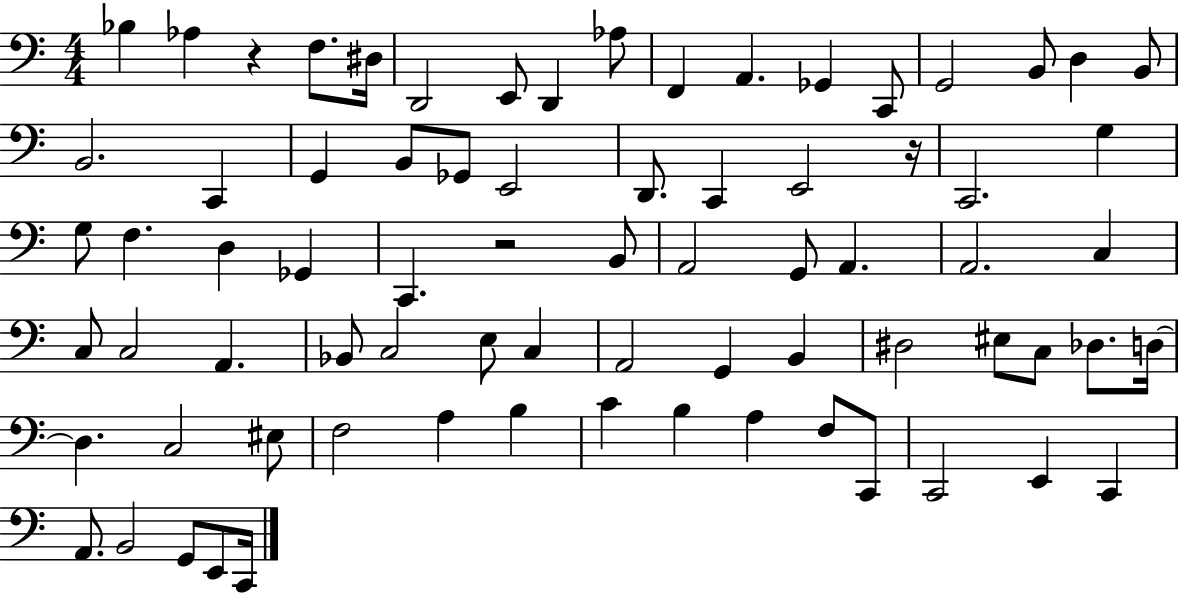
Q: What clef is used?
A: bass